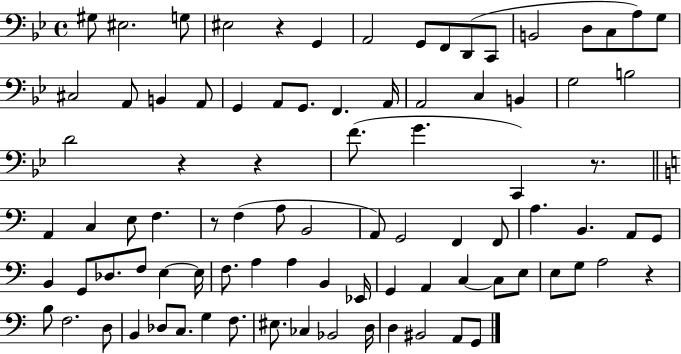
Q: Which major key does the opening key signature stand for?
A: Bb major